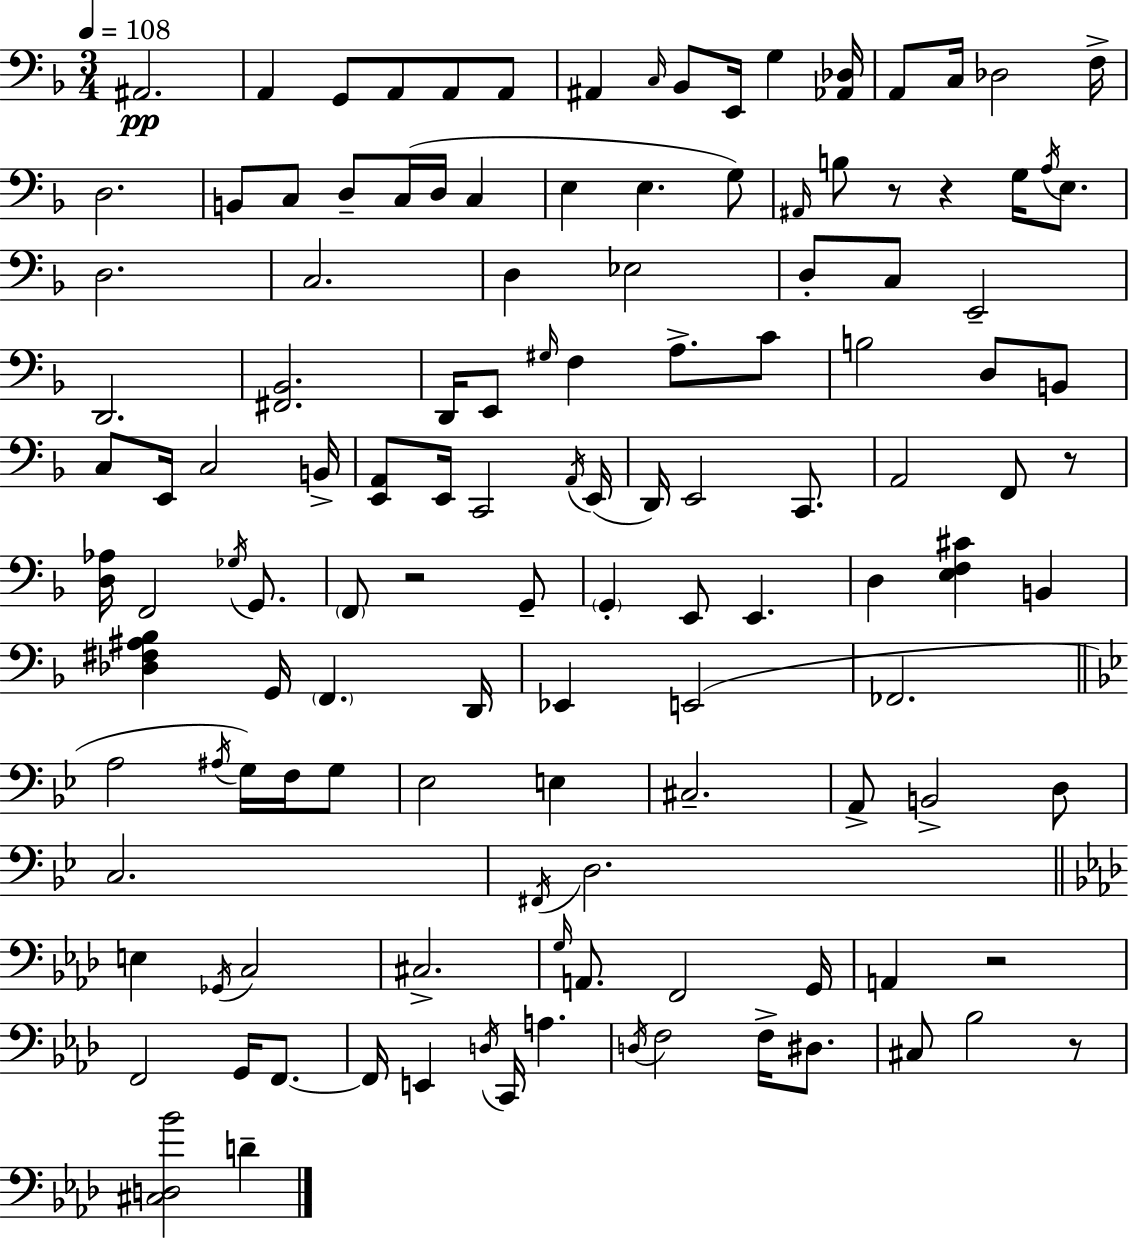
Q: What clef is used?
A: bass